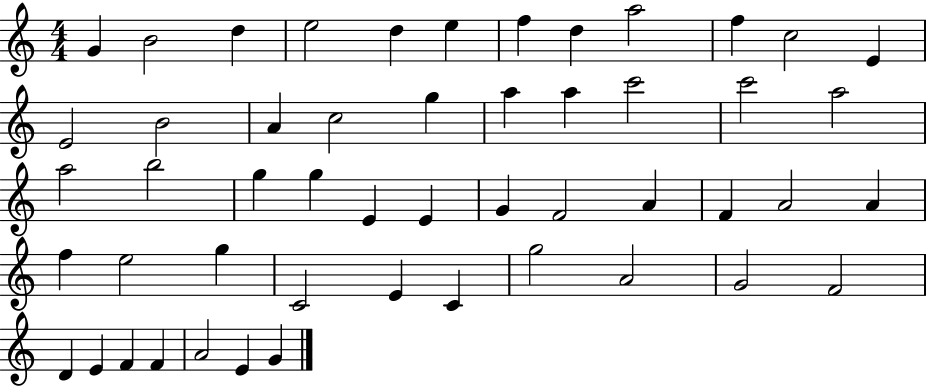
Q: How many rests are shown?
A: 0